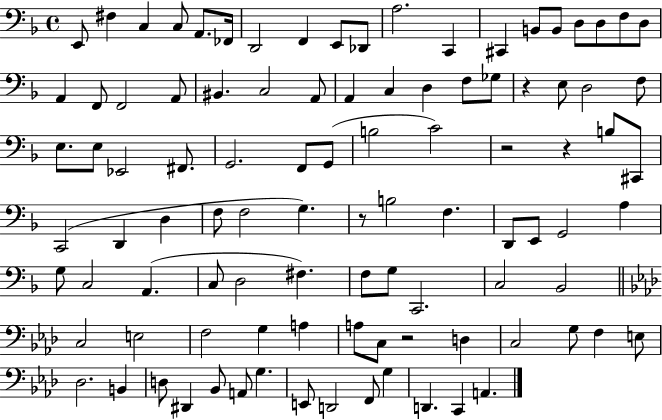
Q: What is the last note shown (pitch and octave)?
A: A2